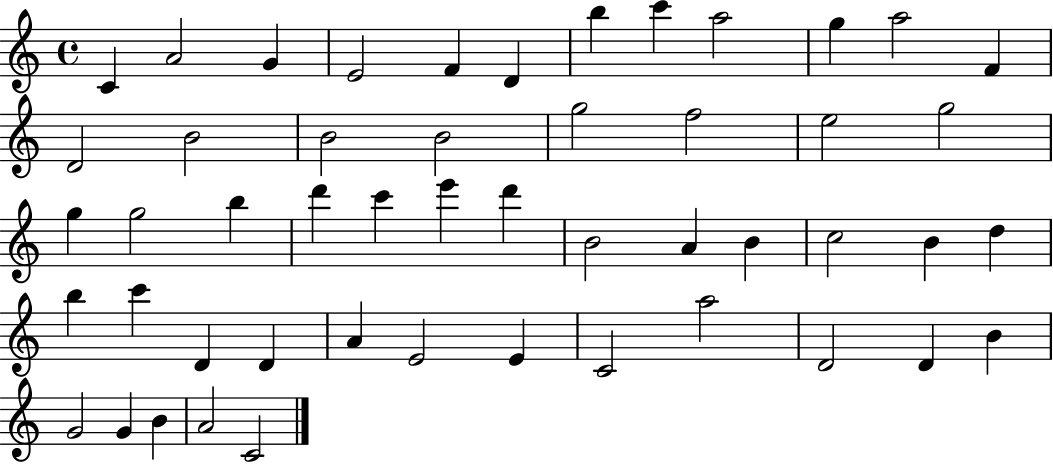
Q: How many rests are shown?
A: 0